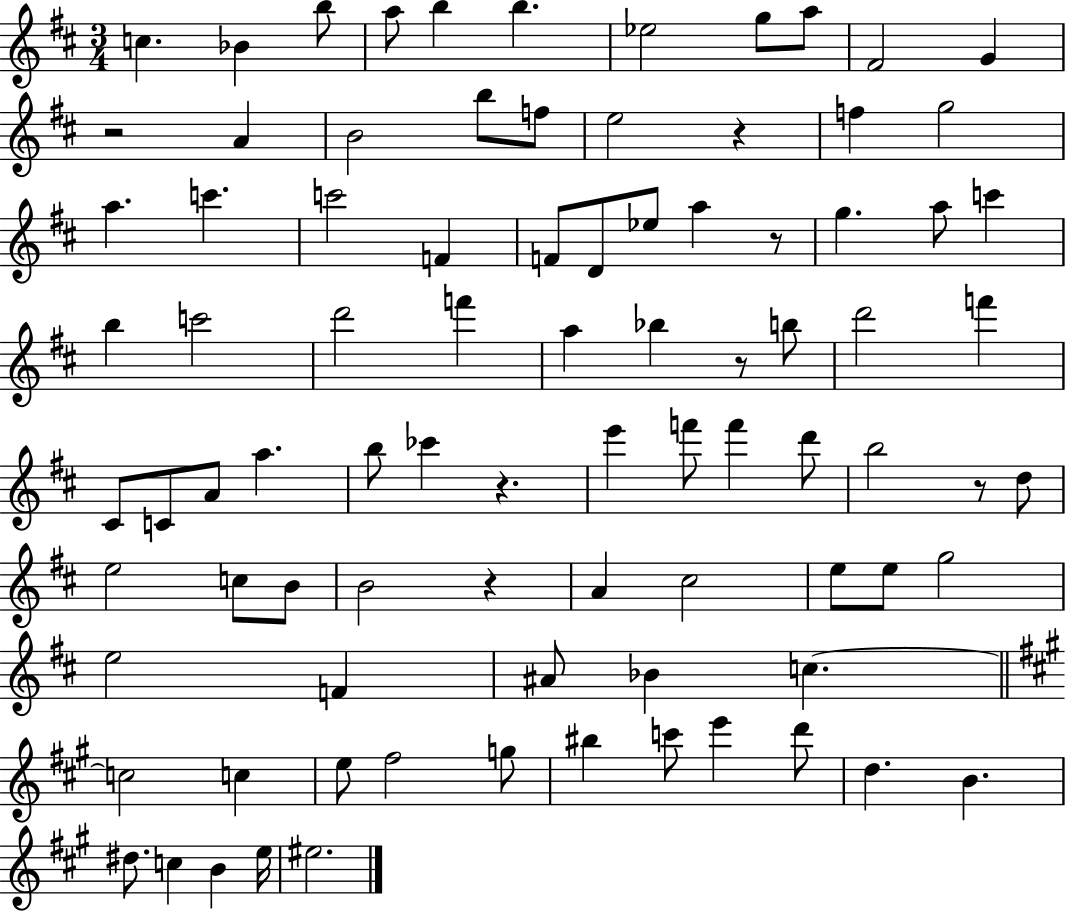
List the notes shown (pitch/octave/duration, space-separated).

C5/q. Bb4/q B5/e A5/e B5/q B5/q. Eb5/h G5/e A5/e F#4/h G4/q R/h A4/q B4/h B5/e F5/e E5/h R/q F5/q G5/h A5/q. C6/q. C6/h F4/q F4/e D4/e Eb5/e A5/q R/e G5/q. A5/e C6/q B5/q C6/h D6/h F6/q A5/q Bb5/q R/e B5/e D6/h F6/q C#4/e C4/e A4/e A5/q. B5/e Cb6/q R/q. E6/q F6/e F6/q D6/e B5/h R/e D5/e E5/h C5/e B4/e B4/h R/q A4/q C#5/h E5/e E5/e G5/h E5/h F4/q A#4/e Bb4/q C5/q. C5/h C5/q E5/e F#5/h G5/e B#5/q C6/e E6/q D6/e D5/q. B4/q. D#5/e. C5/q B4/q E5/s E#5/h.